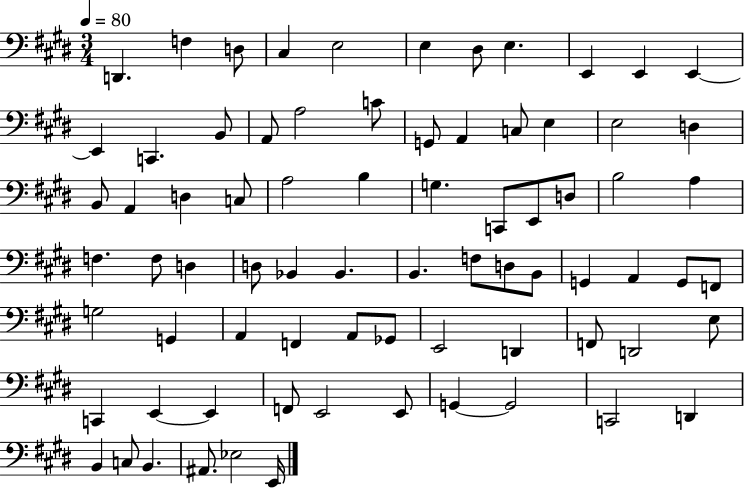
{
  \clef bass
  \numericTimeSignature
  \time 3/4
  \key e \major
  \tempo 4 = 80
  d,4. f4 d8 | cis4 e2 | e4 dis8 e4. | e,4 e,4 e,4~ | \break e,4 c,4. b,8 | a,8 a2 c'8 | g,8 a,4 c8 e4 | e2 d4 | \break b,8 a,4 d4 c8 | a2 b4 | g4. c,8 e,8 d8 | b2 a4 | \break f4. f8 d4 | d8 bes,4 bes,4. | b,4. f8 d8 b,8 | g,4 a,4 g,8 f,8 | \break g2 g,4 | a,4 f,4 a,8 ges,8 | e,2 d,4 | f,8 d,2 e8 | \break c,4 e,4~ e,4 | f,8 e,2 e,8 | g,4~ g,2 | c,2 d,4 | \break b,4 c8 b,4. | ais,8. ees2 e,16 | \bar "|."
}